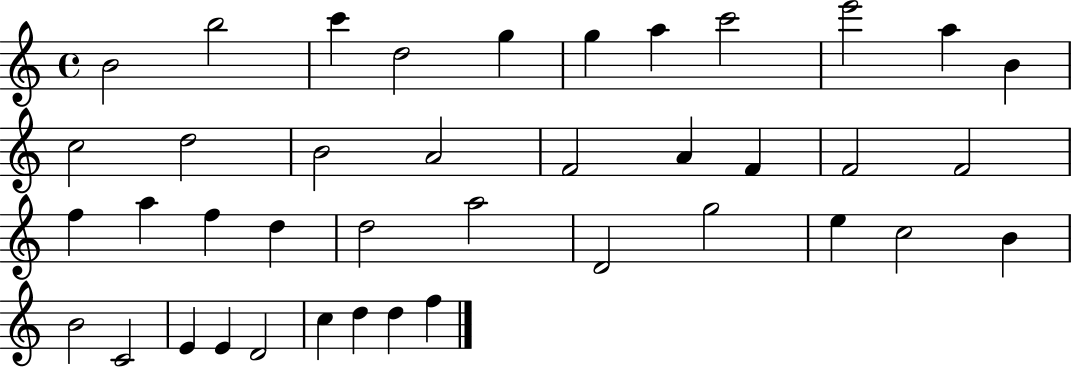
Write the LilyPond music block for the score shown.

{
  \clef treble
  \time 4/4
  \defaultTimeSignature
  \key c \major
  b'2 b''2 | c'''4 d''2 g''4 | g''4 a''4 c'''2 | e'''2 a''4 b'4 | \break c''2 d''2 | b'2 a'2 | f'2 a'4 f'4 | f'2 f'2 | \break f''4 a''4 f''4 d''4 | d''2 a''2 | d'2 g''2 | e''4 c''2 b'4 | \break b'2 c'2 | e'4 e'4 d'2 | c''4 d''4 d''4 f''4 | \bar "|."
}